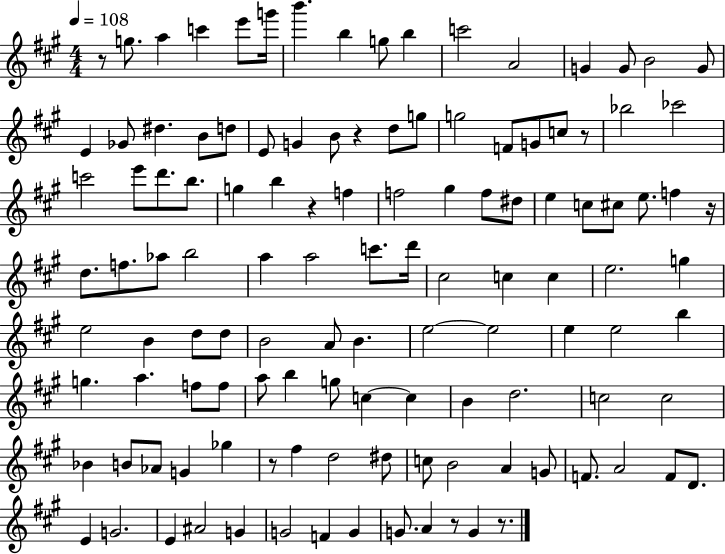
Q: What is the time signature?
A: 4/4